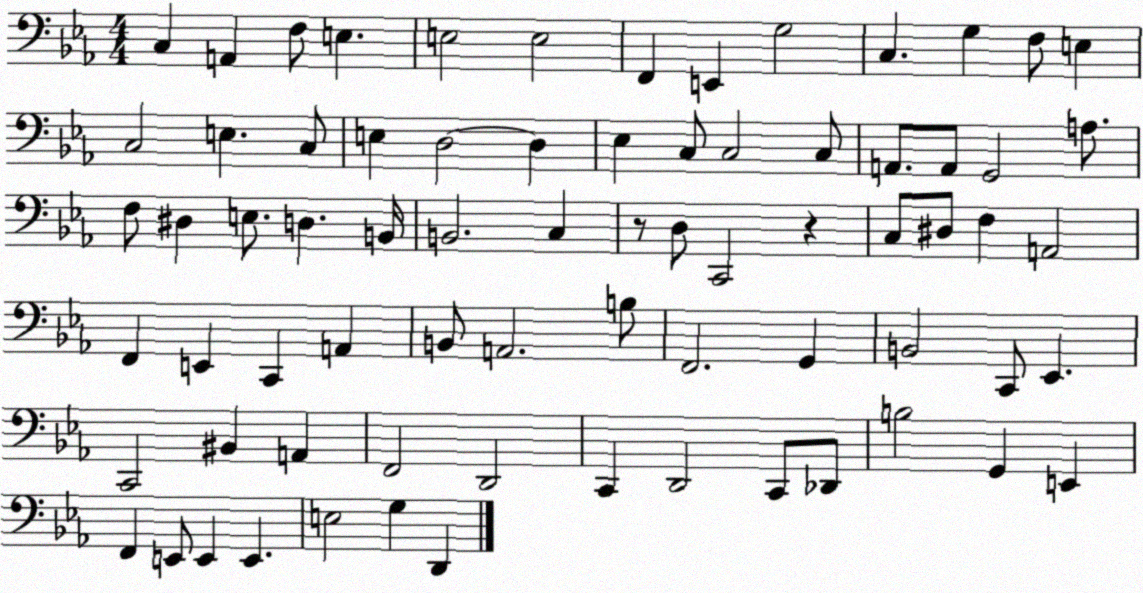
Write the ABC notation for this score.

X:1
T:
M:4/4
L:1/8
K:Eb clef=bass
C,2 =A,,2 F, =E,3 | =E,4 =E,4 | F,,2 =E,,2 G,4 | C,3 G,2 F, =E,2 |
C,4 =E,3 C, | =E,2 D,4- D,2 | E,2 C, C,4 C, | =A,,3/2 =A,, G,,4 =A,3/2 |
F, ^D,2 =E,3/2 =D,3 =B,,/2 | =B,,6 C,2 | z D, C,,4 z2 | C, ^D, F,2 =A,,4 |
F,,2 =E,,2 C,,2 =A,,2 | =B,, =A,,6 =B, | F,,6 G,,2 | =B,,4 C,, E,,3 |
C,,4 ^B,,2 =A,,2 | F,,4 D,,4 | C,,2 D,,4 C,, _D,, | =B,4 G,,2 =E,,2 |
F,,2 =E,, =E,,2 =E,,3 | =E,4 G,2 D,,2 |]